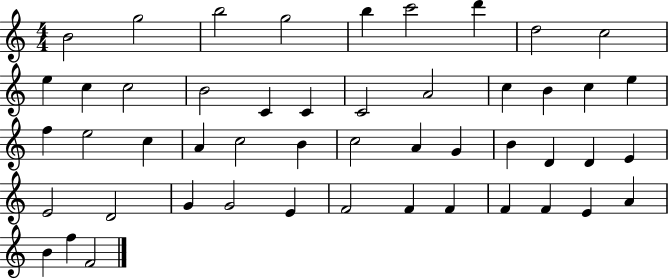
{
  \clef treble
  \numericTimeSignature
  \time 4/4
  \key c \major
  b'2 g''2 | b''2 g''2 | b''4 c'''2 d'''4 | d''2 c''2 | \break e''4 c''4 c''2 | b'2 c'4 c'4 | c'2 a'2 | c''4 b'4 c''4 e''4 | \break f''4 e''2 c''4 | a'4 c''2 b'4 | c''2 a'4 g'4 | b'4 d'4 d'4 e'4 | \break e'2 d'2 | g'4 g'2 e'4 | f'2 f'4 f'4 | f'4 f'4 e'4 a'4 | \break b'4 f''4 f'2 | \bar "|."
}